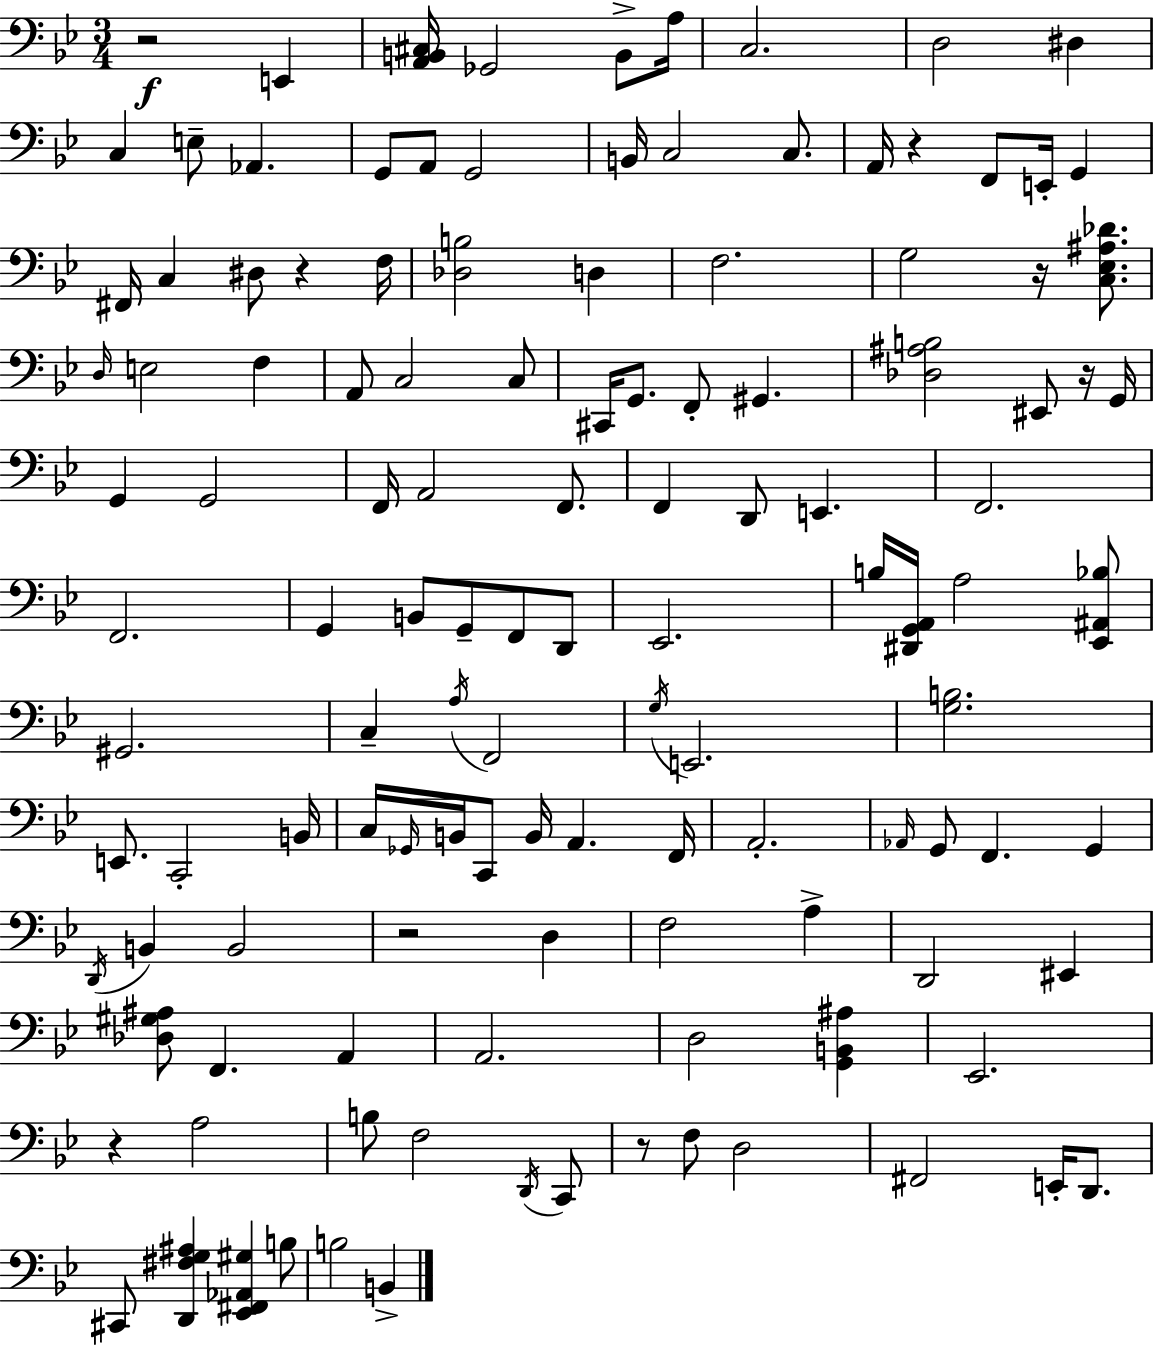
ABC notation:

X:1
T:
M:3/4
L:1/8
K:Bb clef=bass
!f!z4 =E,,2 | [A,,=B,,^C,]/2 _G,,4 !accent!=B,, A,/2 | C,6 | D,4 ^D,2 |
C,2 !tenuto!=E, _A,,3 | G,, A,, G,,4 | =B,,/2 C,4 C,3/2 | A,,/2 z2 F,, .=E,,/2 G,,2 |
^F,,/2 C,2 ^D, z2 =F,/2 | [_D,=B,]4 =D,2 | F,6 | G,4 z/2 [C,E,^A,_D]3/2 |
{D,/2} =E,4 F,2 | A,, C,4 C, | ^C,,/2 G,,3/2 .F,, ^G,,3 | [_D,^A,=B,]4 ^E,, z/2 G,,/2 |
G,,2 G,,4 | F,,/2 A,,4 F,,3/2 | F,,2 D,, =E,,3 | F,,6 |
F,,6 | G,,2 =B,, !tenuto!G,, F,, D,, | E,,6 | =B,/2 [^D,,G,,A,,]/2 A,4 [E,,^A,,_B,] |
^G,,6 | !tenuto!C,2 {/A,/2} F,,4 | {/G,/2} =E,,6 | [G,=B,]6 |
=E,,3/2 .C,,4 =B,,/2 | C,/2 {_G,,/2} =B,,/2 C,, =B,,/2 A,,3 F,,/2 | .A,,6 | {_A,,/2} G,, F,,3 G,,2 |
{/D,,/2} =B,,2 =B,,4 | z4 D,2 | F,4 !accent!A,2 | D,,4 ^E,,2 |
[_D,^G,^A,] F,,3 =A,,2 | A,,6 | D,4 [G,,=B,,^A,]2 | E,,6 |
z2 A,4 | =B, F,4 {/D,,/2} C,, | z F, D,4 | ^F,,4 .=E,,/2 D,,3/2 |
^C,, [D,,^F,G,^A,]2 [E,,^F,,_A,,^G,]2 =B, | =B,4 !accent!=B,,2 |]